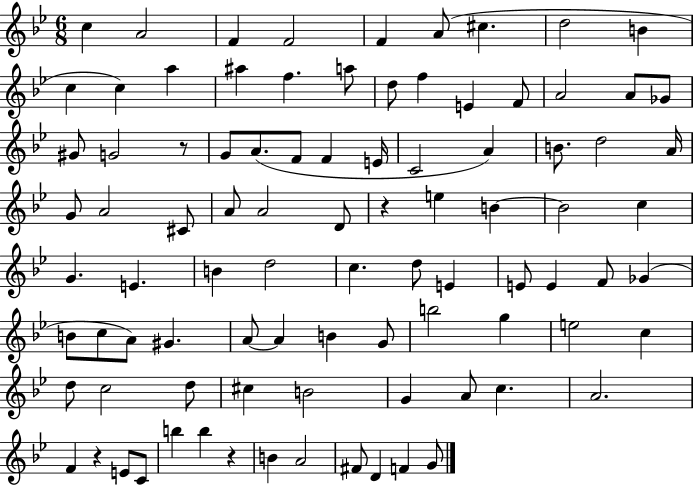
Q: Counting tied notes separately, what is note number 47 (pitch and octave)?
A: B4